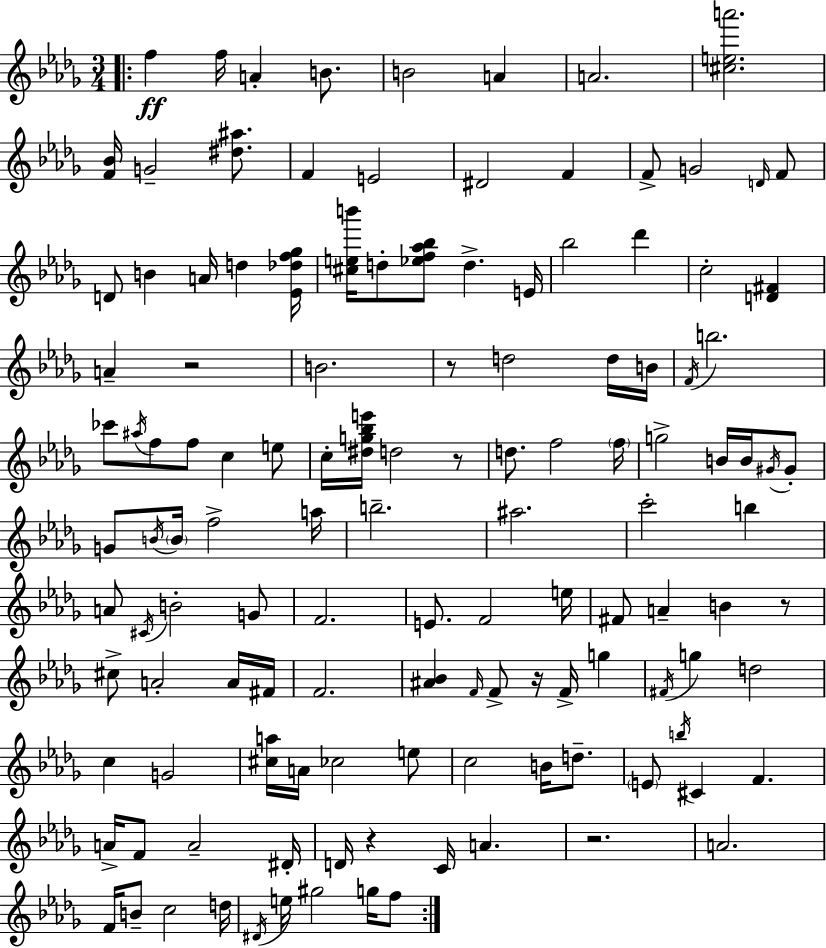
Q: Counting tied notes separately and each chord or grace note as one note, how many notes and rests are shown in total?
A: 127